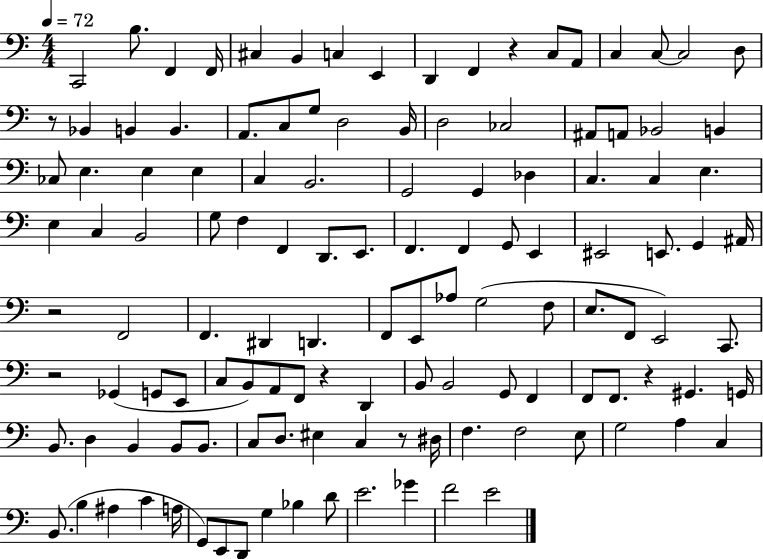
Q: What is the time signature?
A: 4/4